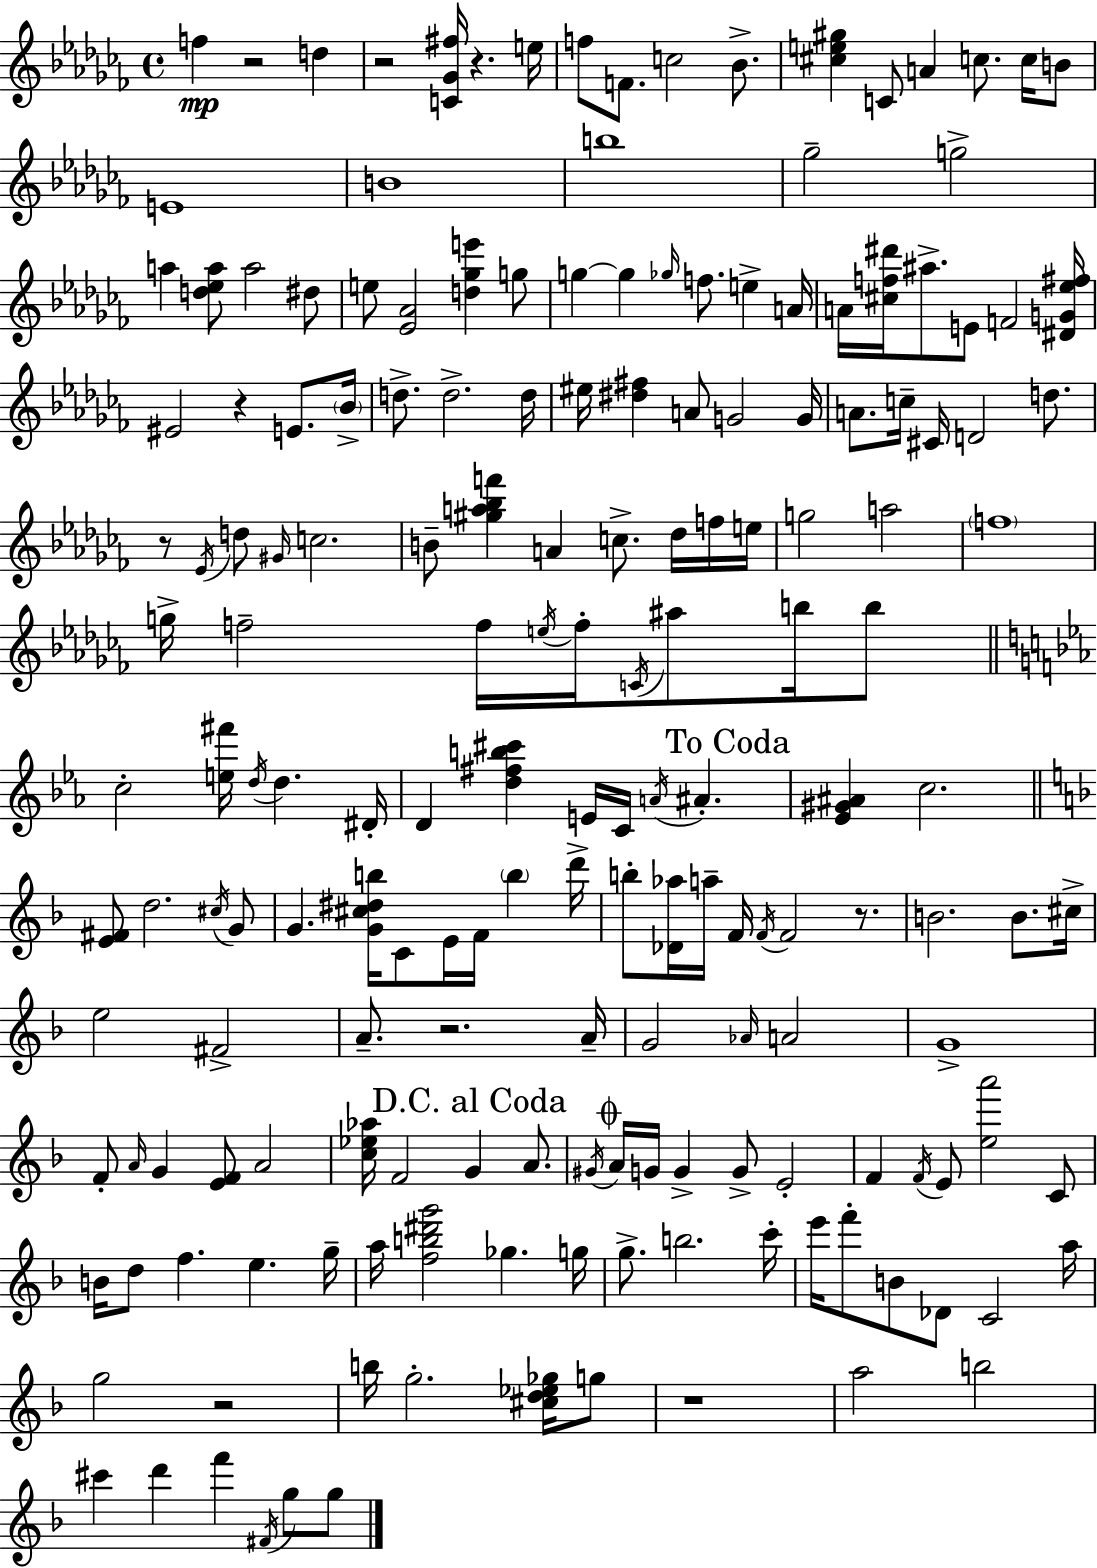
F5/q R/h D5/q R/h [C4,Gb4,F#5]/s R/q. E5/s F5/e F4/e. C5/h Bb4/e. [C#5,E5,G#5]/q C4/e A4/q C5/e. C5/s B4/e E4/w B4/w B5/w Gb5/h G5/h A5/q [D5,Eb5,A5]/e A5/h D#5/e E5/e [Eb4,Ab4]/h [D5,Gb5,E6]/q G5/e G5/q G5/q {Gb5/s} F5/e. E5/q A4/s A4/s [C#5,F5,D#6]/s A#5/e. E4/e F4/h [D#4,G4,Eb5,F#5]/s E#4/h R/q E4/e. Bb4/s D5/e. D5/h. D5/s E#5/s [D#5,F#5]/q A4/e G4/h G4/s A4/e. C5/s C#4/s D4/h D5/e. R/e {Eb4/s} D5/e {G#4/s} C5/h. B4/e [G#5,A5,Bb5,F6]/q A4/q C5/e. Db5/s F5/s E5/s G5/h A5/h F5/w G5/s F5/h F5/s {E5/s} F5/s {C4/s} A#5/e B5/s B5/e C5/h [E5,F#6]/s {D5/s} D5/q. D#4/s D4/q [D5,F#5,B5,C#6]/q E4/s C4/s {A4/s} A#4/q. [Eb4,G#4,A#4]/q C5/h. [E4,F#4]/e D5/h. {C#5/s} G4/e G4/q. [G4,C#5,D#5,B5]/s C4/e E4/s F4/s B5/q D6/s B5/e [Db4,Ab5]/s A5/s F4/s {F4/s} F4/h R/e. B4/h. B4/e. C#5/s E5/h F#4/h A4/e. R/h. A4/s G4/h {Ab4/s} A4/h G4/w F4/e {A4/s} G4/q [E4,F4]/e A4/h [C5,Eb5,Ab5]/s F4/h G4/q A4/e. {G#4/s} A4/s G4/s G4/q G4/e E4/h F4/q {F4/s} E4/e [E5,A6]/h C4/e B4/s D5/e F5/q. E5/q. G5/s A5/s [F5,B5,D#6,G6]/h Gb5/q. G5/s G5/e. B5/h. C6/s E6/s F6/e B4/e Db4/e C4/h A5/s G5/h R/h B5/s G5/h. [C#5,D5,Eb5,Gb5]/s G5/e R/w A5/h B5/h C#6/q D6/q F6/q {F#4/s} G5/e G5/e